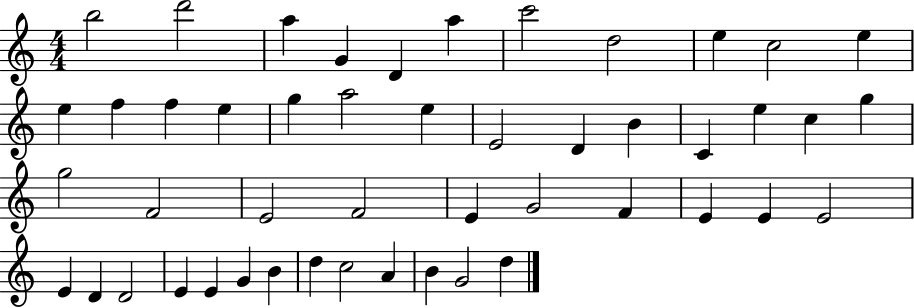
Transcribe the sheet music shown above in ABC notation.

X:1
T:
M:4/4
L:1/8
K:C
b4 d'4 | a2 G2 D2 a2 | c'4 d4 | e2 c4 e2 |
e2 f2 f2 e2 | g2 a4 e2 | E4 D2 B2 | C2 e2 c2 g2 |
g4 F4 | E4 F4 | E2 G4 F2 | E2 E2 E4 |
E2 D2 D4 | E2 E2 G2 B2 | d2 c4 A2 | B2 G4 d2 |]